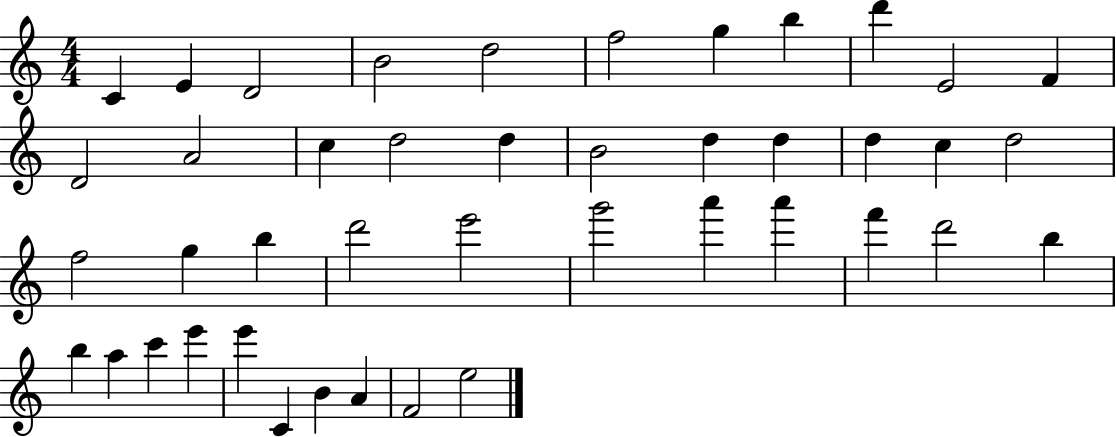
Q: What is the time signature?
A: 4/4